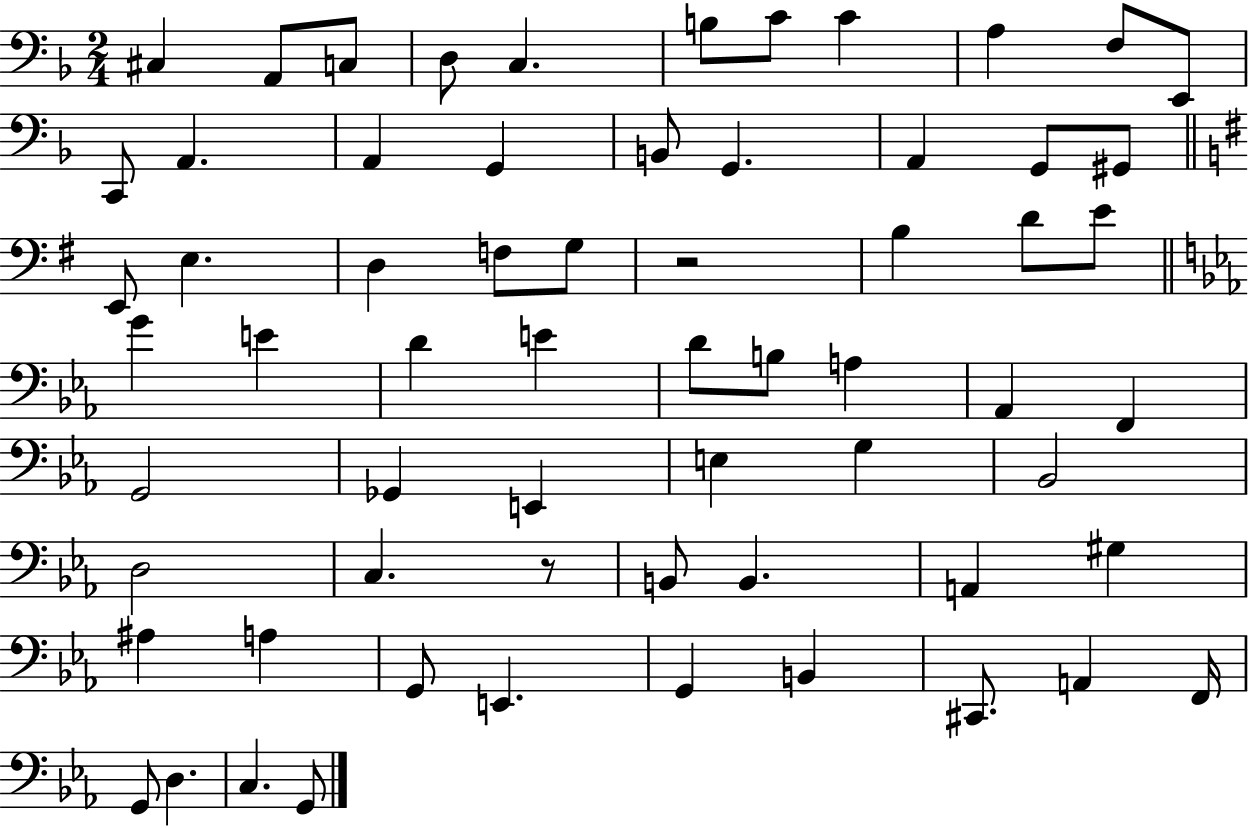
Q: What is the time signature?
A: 2/4